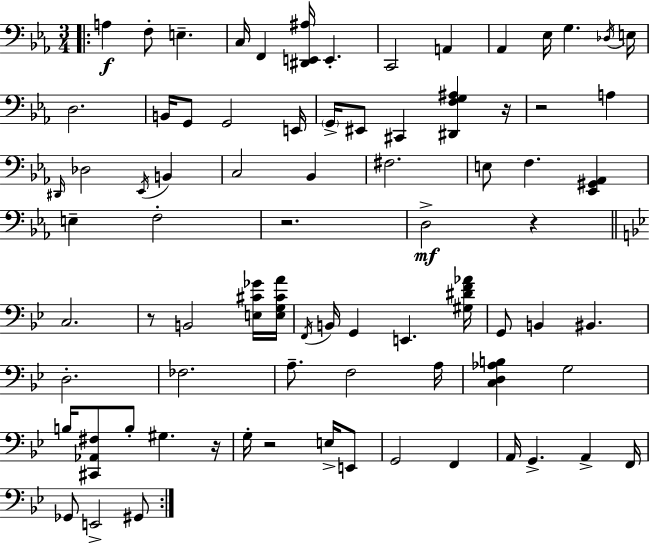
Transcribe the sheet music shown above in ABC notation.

X:1
T:
M:3/4
L:1/8
K:Cm clef=bass
|: !f!=A,2 .F, !tenuto!=E,3 | C,/2 F,,2 [^D,,=E,,^A,]/2 .=E,,3 | C,,4 =A,,2 | A,,2 E,/2 G,3 {/_D,/2} =E,/2 |
D,6 | =B,,/2 G,, G,,4 =E,,/2 | !accent!G,,/2 ^E,, ^C,,2 [^D,,F,G,^A,]2 z/2 | z4 =A,2 |
{^D,,/2} _D,4 {/E,,/2} =B,,2 | C,4 B,,2 | ^F,6 | =E, F,3 [_E,,^G,,A,,]2 |
!tenuto!=E,2 .F,4 | z6 | !mf!!accent!D,4 z2 ||
K:Gm clef=bass
C,6 | z =B,,4 [=E,^C_G]/2 [=E,=G,^CA]/2 | {/F,,/2} =B,,/2 G,,2 =E,,3 [^G,^DF_A]/2 | G,, =B,,2 ^B,,3 |
.D,6 | _F,6 | !tenuto!A,3/2 F,4 A,/2 | [C,D,_A,=B,]2 G,4 |
=B,/2 [^C,,_A,,^F,] .=B, ^G,3 z/2 | .G,/2 z4 !accent!=E,/2 =E,, | G,,4 F,,2 | A,,/2 !accent!G,,3 !accent!A,,2 F,,/2 |
_G,, !accent!=E,,4 ^G,, :|